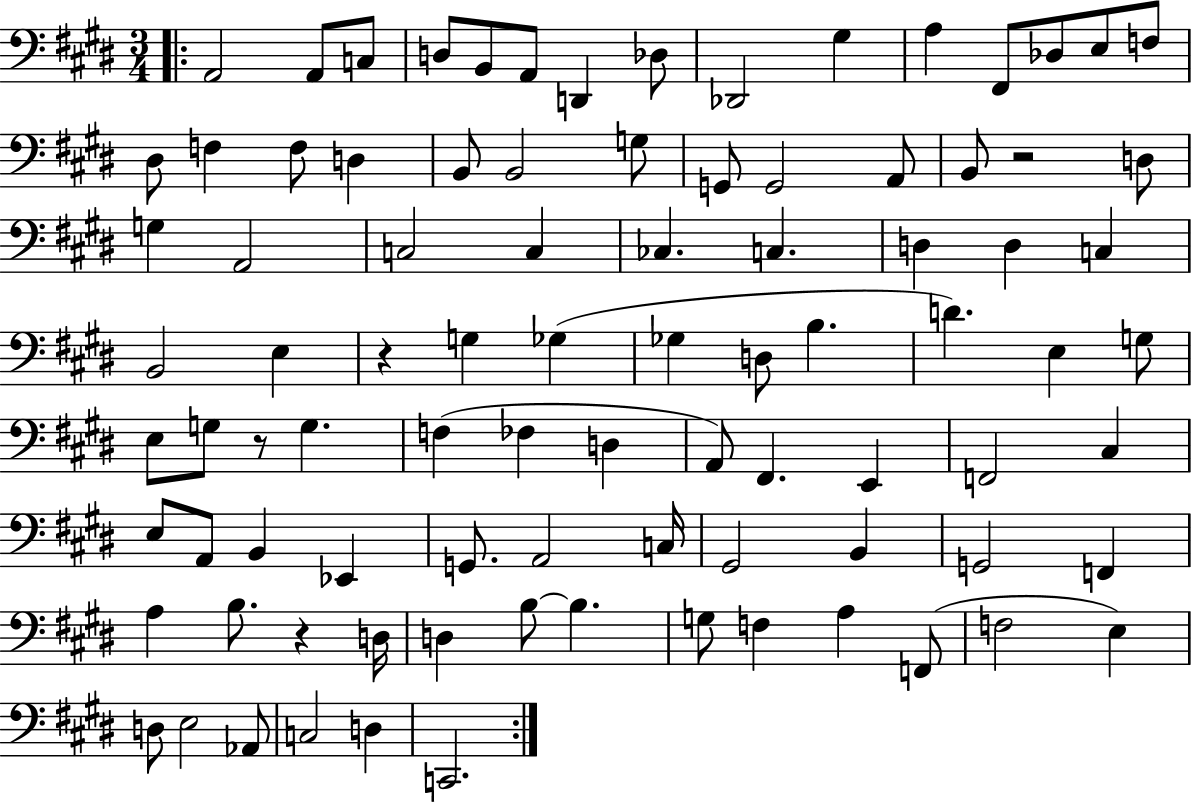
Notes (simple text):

A2/h A2/e C3/e D3/e B2/e A2/e D2/q Db3/e Db2/h G#3/q A3/q F#2/e Db3/e E3/e F3/e D#3/e F3/q F3/e D3/q B2/e B2/h G3/e G2/e G2/h A2/e B2/e R/h D3/e G3/q A2/h C3/h C3/q Cb3/q. C3/q. D3/q D3/q C3/q B2/h E3/q R/q G3/q Gb3/q Gb3/q D3/e B3/q. D4/q. E3/q G3/e E3/e G3/e R/e G3/q. F3/q Fb3/q D3/q A2/e F#2/q. E2/q F2/h C#3/q E3/e A2/e B2/q Eb2/q G2/e. A2/h C3/s G#2/h B2/q G2/h F2/q A3/q B3/e. R/q D3/s D3/q B3/e B3/q. G3/e F3/q A3/q F2/e F3/h E3/q D3/e E3/h Ab2/e C3/h D3/q C2/h.